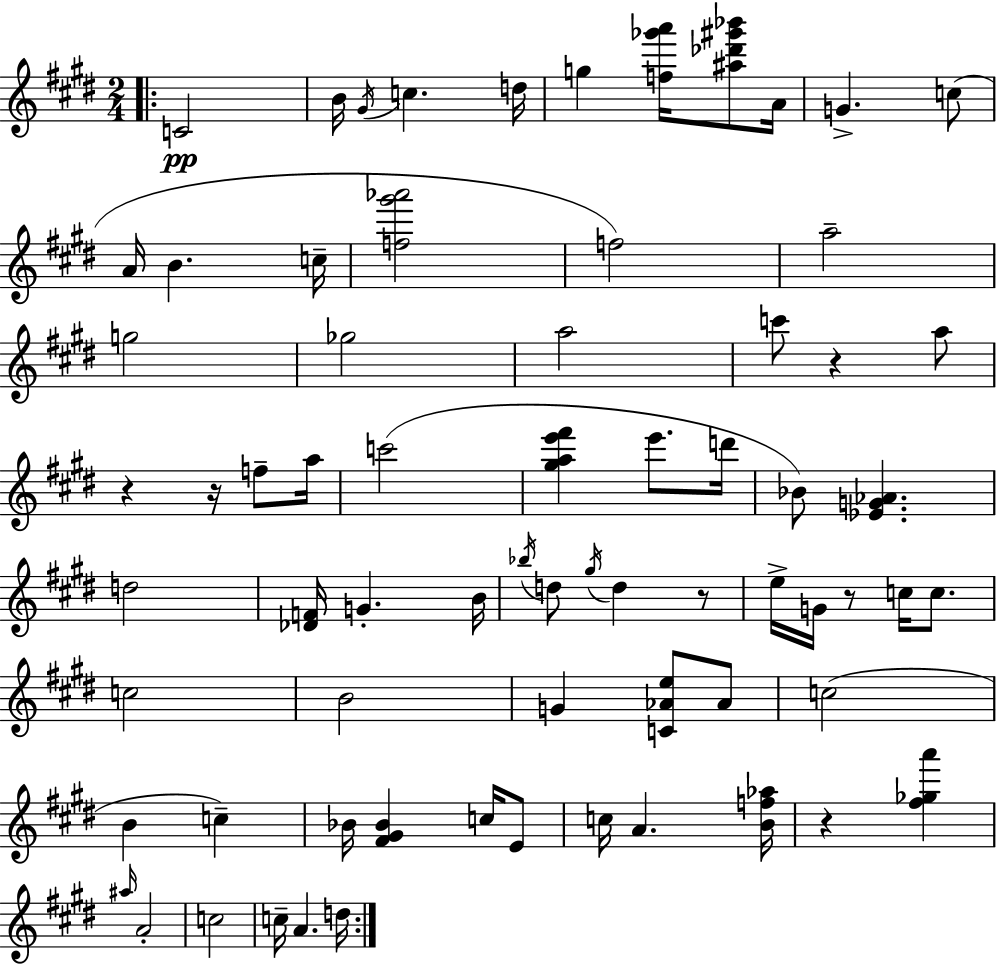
X:1
T:
M:2/4
L:1/8
K:E
|: !pp!=C4 | B/2 {/G/2} =c3 =d/2 | =g2 [=f_g'a']/2 [^a_d'^g'_b'] =A/2 | !accent!=G3 (=c |
A/2 B3 !tenuto!=c/2 | [=fg'_a']4 | =f4) | !tenuto!a4 |
=g4 | _g4 | a4 | =c' z2 a |
z2 z/2 !tenuto!=f a/2 | (=c'4 | [gae'f']2 e'3/2 =d'/2 | _B) [_E=G_A]3 |
=d4 | [_D=F]/2 .=G3 B/2 | {/_b/2} =d {/g/2} =d2 z | !accent!e/2 =G/2 z =c/2 =c3/2 |
=c4 | B4 | =G2 [=C_Ae] _A | (=c4 |
B2 !tenuto!=c2) | _B/2 [FG_B]2 =c/2 E | =c/2 A3 [B=f_a]/2 | z2 [f_ga']2 |
{^a/2} .=A4 | =c4 | !tenuto!=c/2 A3 =d/2 :|